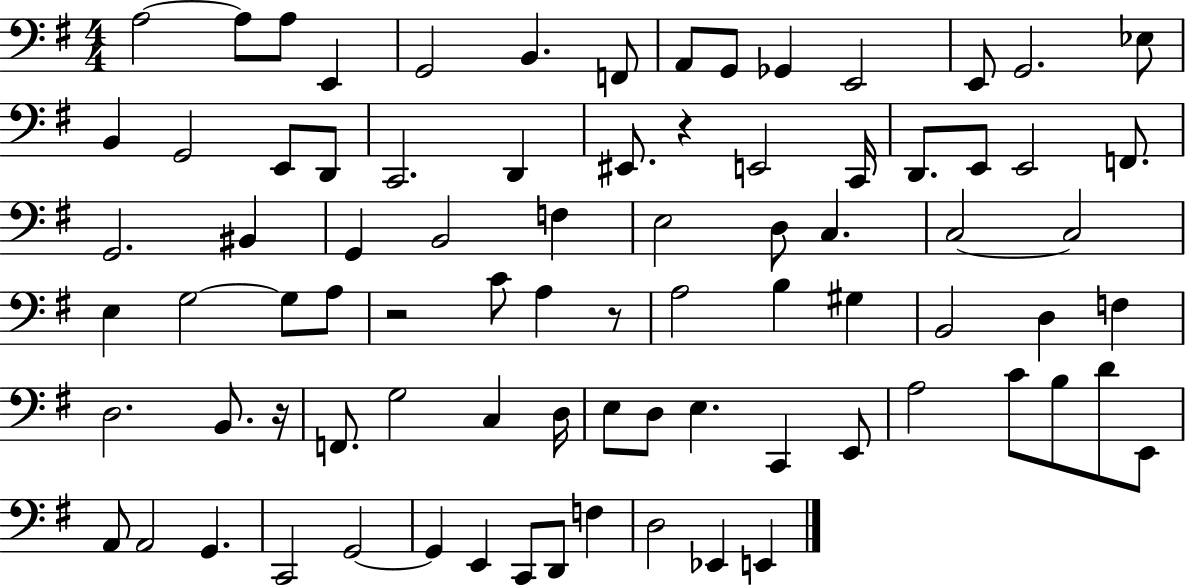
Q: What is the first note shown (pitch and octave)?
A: A3